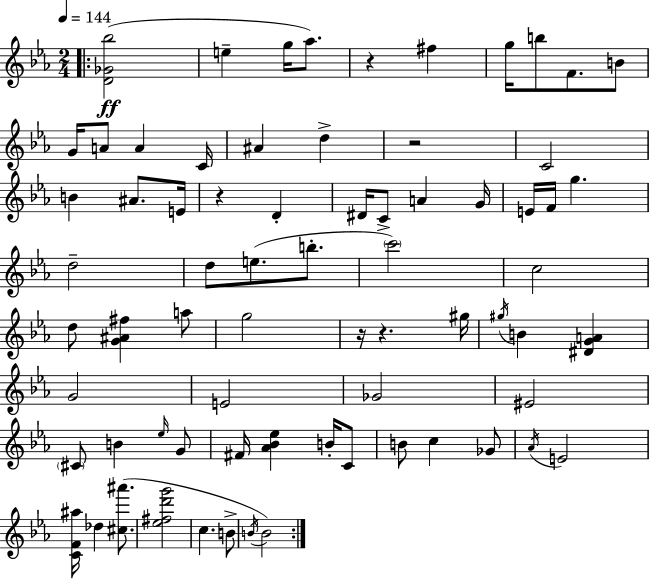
X:1
T:
M:2/4
L:1/8
Q:1/4=144
K:Eb
|: (!ff![D_Gb]4 | !tenuto!=e2 g/2 a3/2) | z2 ^f2 | g/2 =b F3/2 =B |
G/2 =A =A2 C/2 | ^A2 !accent!d2 | z4 | C4 |
=B2 ^A3/2 =E/2 | z2 .D2 | ^D/2 !accent!C =A2 G/2 | =E/2 F/2 g3 |
!tenuto!d4 | d (=e3/2 .=b3/2 | c'4) | c4 |
d [G^A^f]2 =a | g4 | z/2 z3 ^g/2 | {/^g/2} =B2 [^D=G=A]2 |
G4 | =E4 | _G4 | ^E4 |
^C =B2 {e/2} G | ^F/2 [ABe]2 .=B/2 C | =B c2 _G | {/A/2} =E4 |
[CF^a]/2 _d2 ([^c^a']3/2 | [e^fd'g']4 | c3 !accent!=B | {/=B/2} =B4) :|